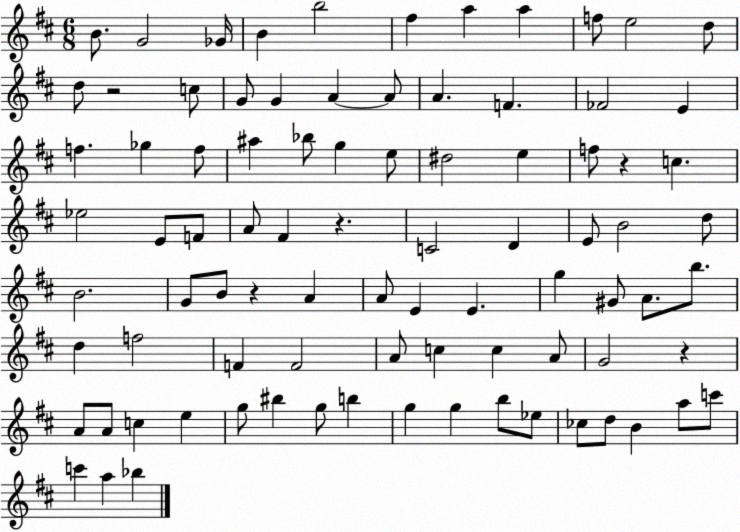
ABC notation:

X:1
T:
M:6/8
L:1/8
K:D
B3/2 G4 _G/2 | B2 b4 | f2 a2 a2 | =f e4 d |
d z4 =c | G G2 A2- A | A3 =F3 | _F4 E2 |
=f3 _g2 =f | ^a2 _b g2 e | ^d4 e2 | =f z2 =c3 |
_e4 =E =F | A F2 z3 | =C4 D2 | E B4 d |
B6 | G B z2 A2 | A E2 E3 | g2 ^G A3/2 b3/2 |
d2 =f4 | =F2 =F4 | A =c2 =c2 A | G4 z2 |
A A =c2 e2 | g ^b2 g =b2 | g2 g2 b _e | _c d B2 a =c' |
=c'2 a2 _b2 |]